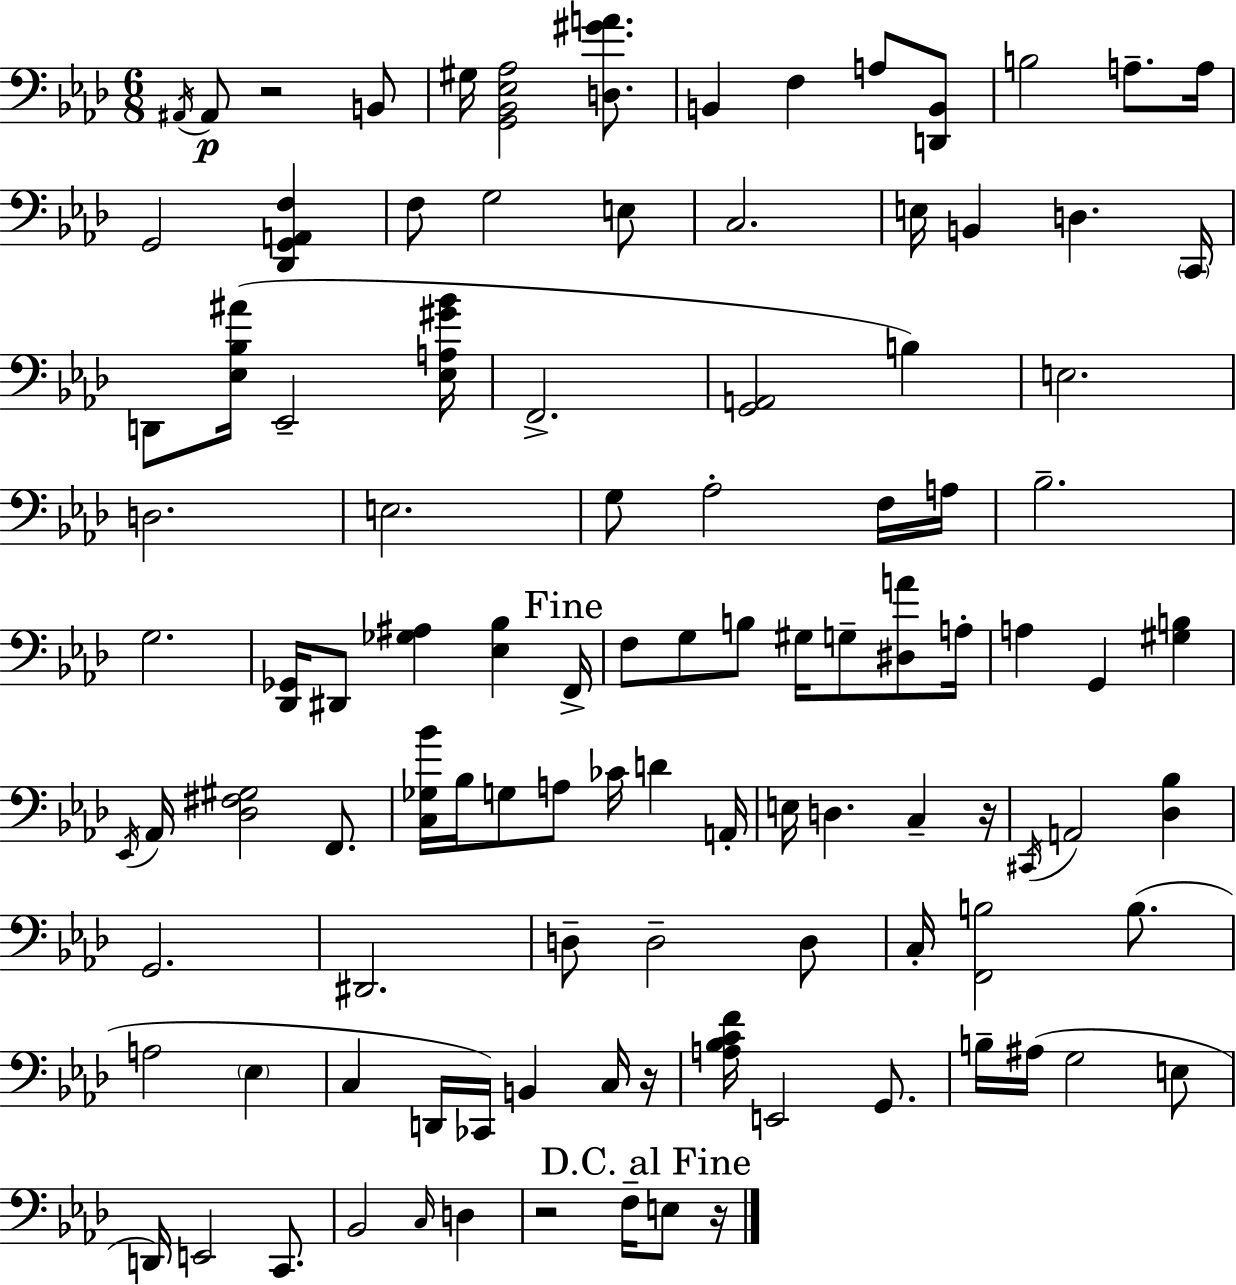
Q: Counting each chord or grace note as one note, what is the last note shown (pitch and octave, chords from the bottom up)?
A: E3